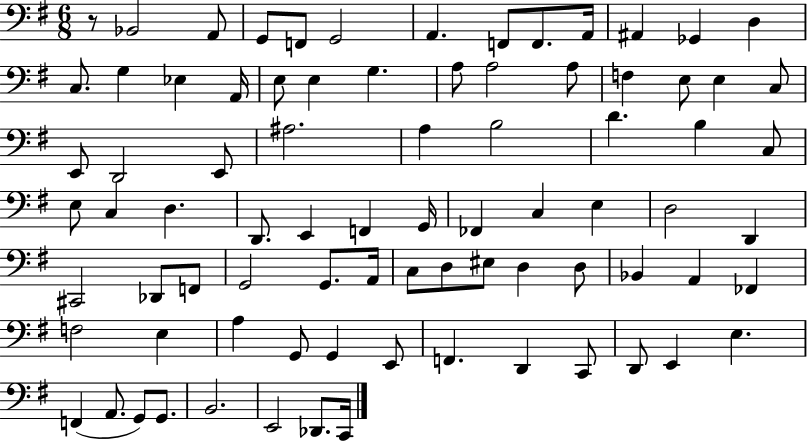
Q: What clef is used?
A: bass